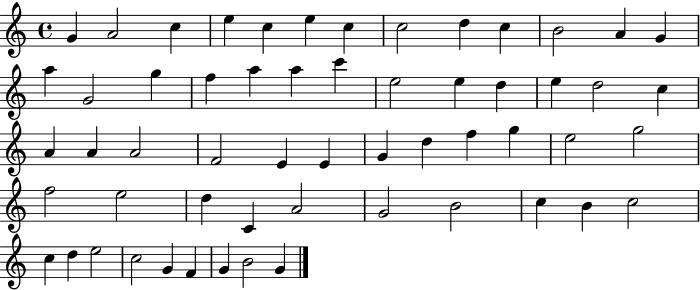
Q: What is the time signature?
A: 4/4